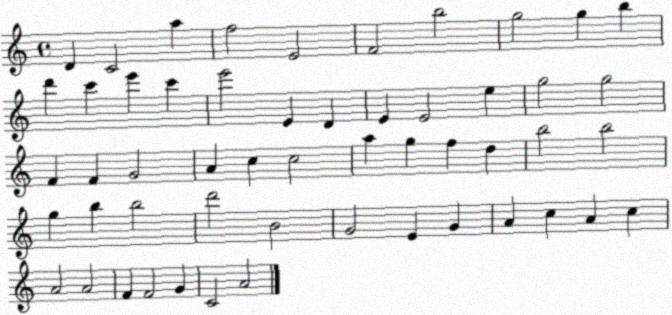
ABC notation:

X:1
T:
M:C
L:1/8
K:C
D2 C4 a2 | f4 E4 | F4 b4 | g4 g2 b2 |
d'2 c'2 e'2 c'2 | e'4 E2 D2 | E2 E4 e2 | g4 g4 |
F2 F2 G4 | A2 c2 c4 | a2 g2 f2 d2 | b4 b4 |
g2 b2 b4 | d'4 B4 | G4 E2 G2 | A2 c2 A2 c2 |
A4 A4 | F2 F4 G2 | C4 A4 |]